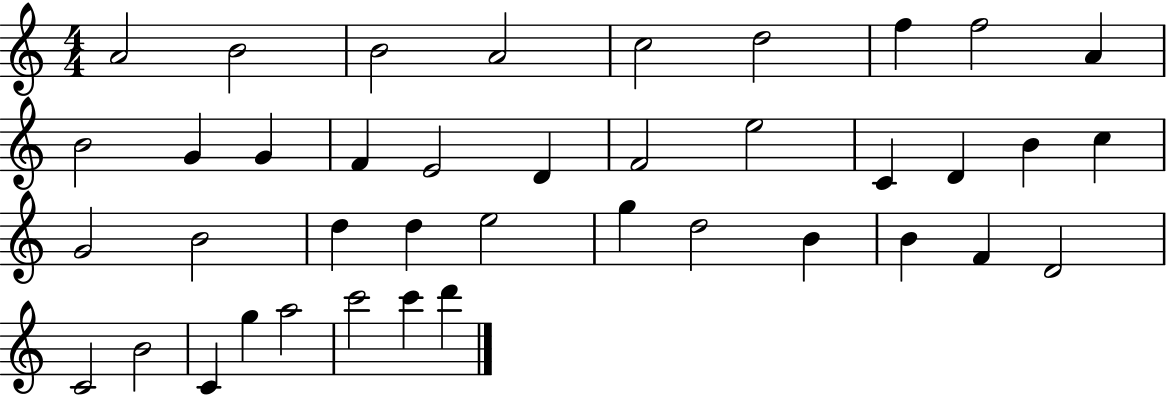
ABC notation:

X:1
T:
M:4/4
L:1/8
K:C
A4 B4 | B4 A4 | c4 d4 | f2 f4 A2 |
B4 G2 G2 | F2 E4 D2 | F4 e4 | C2 D2 B2 c2 |
G4 B4 | d2 d2 e4 | g2 d4 B2 | B2 F2 D4 |
C4 B4 | C2 g2 a4 | c'4 c'2 d'2 |]